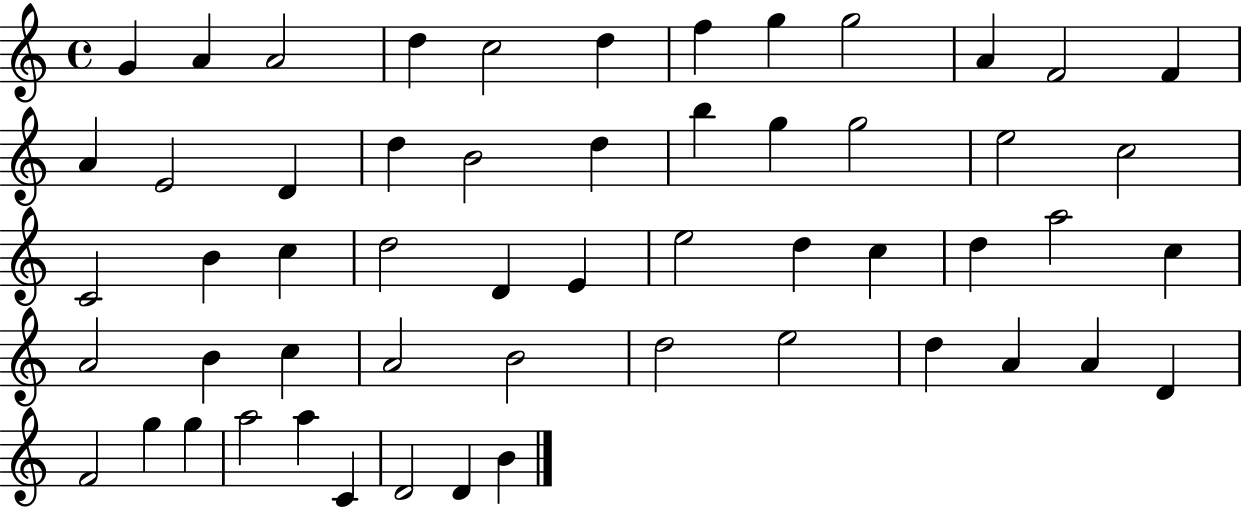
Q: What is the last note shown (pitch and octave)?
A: B4